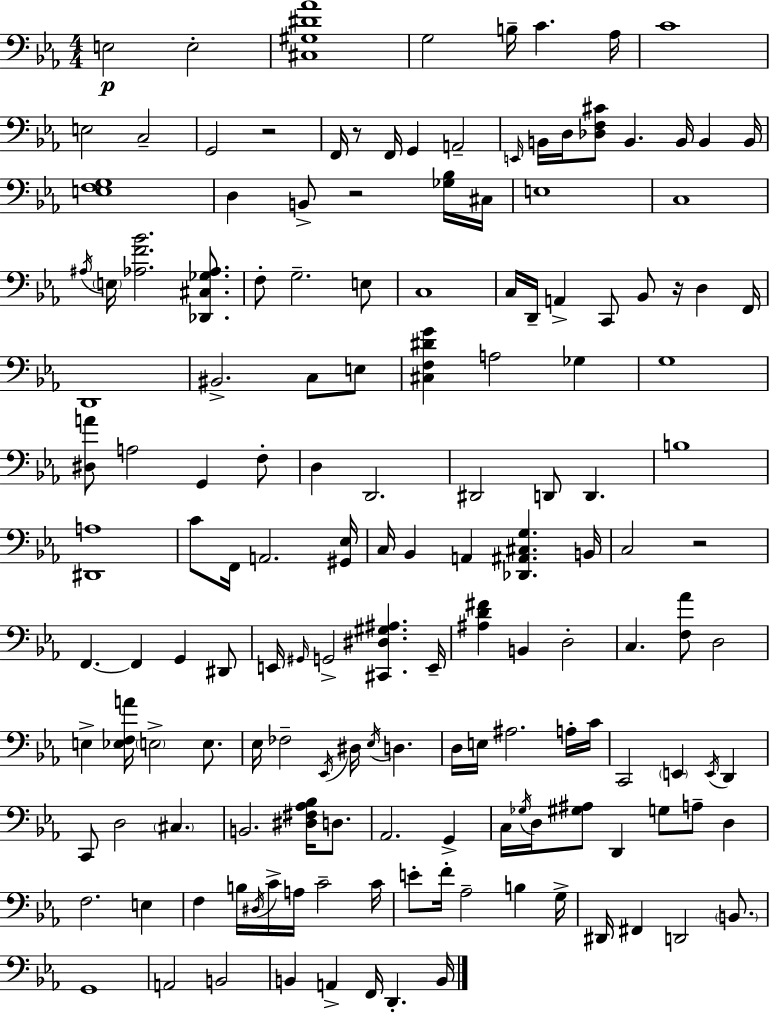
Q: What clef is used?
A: bass